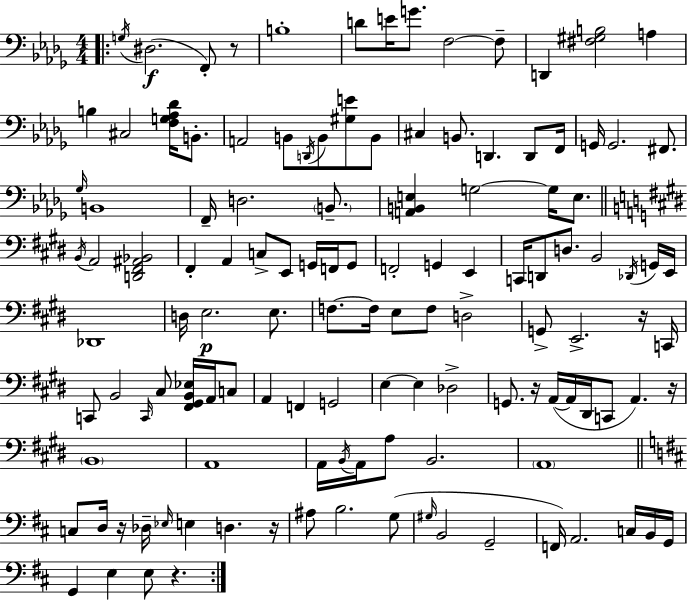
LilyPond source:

{
  \clef bass
  \numericTimeSignature
  \time 4/4
  \key bes \minor
  \repeat volta 2 { \bar ".|:" \acciaccatura { g16 }(\f dis2. f,8-.) r8 | b1-. | d'8 e'16 g'8. f2~ f8-- | d,4 <fis gis b>2 a4 | \break b4 cis2 <f g aes des'>16 b,8.-. | a,2 b,8 \acciaccatura { d,16 } b,8 <gis e'>8 b,8 | cis4 b,8. d,4. d,8 f,16 | g,16 g,2. fis,8. | \break \grace { ges16 } b,1 | f,16-- d2. \parenthesize b,8.-- | <a, b, e>4 g2~ g16 e8. | \bar "||" \break \key e \major \acciaccatura { b,16 } a,2 <d, fis, ais, bes,>2 | fis,4-. a,4 c8-> e,8 g,16 f,16 g,8 | f,2-. g,4 e,4 | c,16 d,8 d8. b,2 \acciaccatura { des,16 } g,16 e,16 | \break des,1 | d16 e2.\p e8. | f8.~ f16 e8 f8 d2-> | g,8-> e,2.-> r16 c,16 | \break c,8 b,2 \grace { c,16 } cis8 <fis, gis, b, ees>16 a,16 c8 | a,4 f,4 g,2 | e4~ e4 des2-> | g,8. r16 a,16~( a,16 dis,16 c,8 a,4.) r16 | \break \parenthesize b,1 | a,1 | a,16 \acciaccatura { b,16 } a,16 a8 b,2. | \parenthesize a,1 | \break \bar "||" \break \key d \major c8 d16 r16 des16-- \grace { ees16 } e4 d4. r16 | ais8 b2. g8( | \grace { gis16 } b,2 g,2-- | f,16) a,2. c16 b,16 g,16 | \break g,4 e4 e8 r4. | }
}